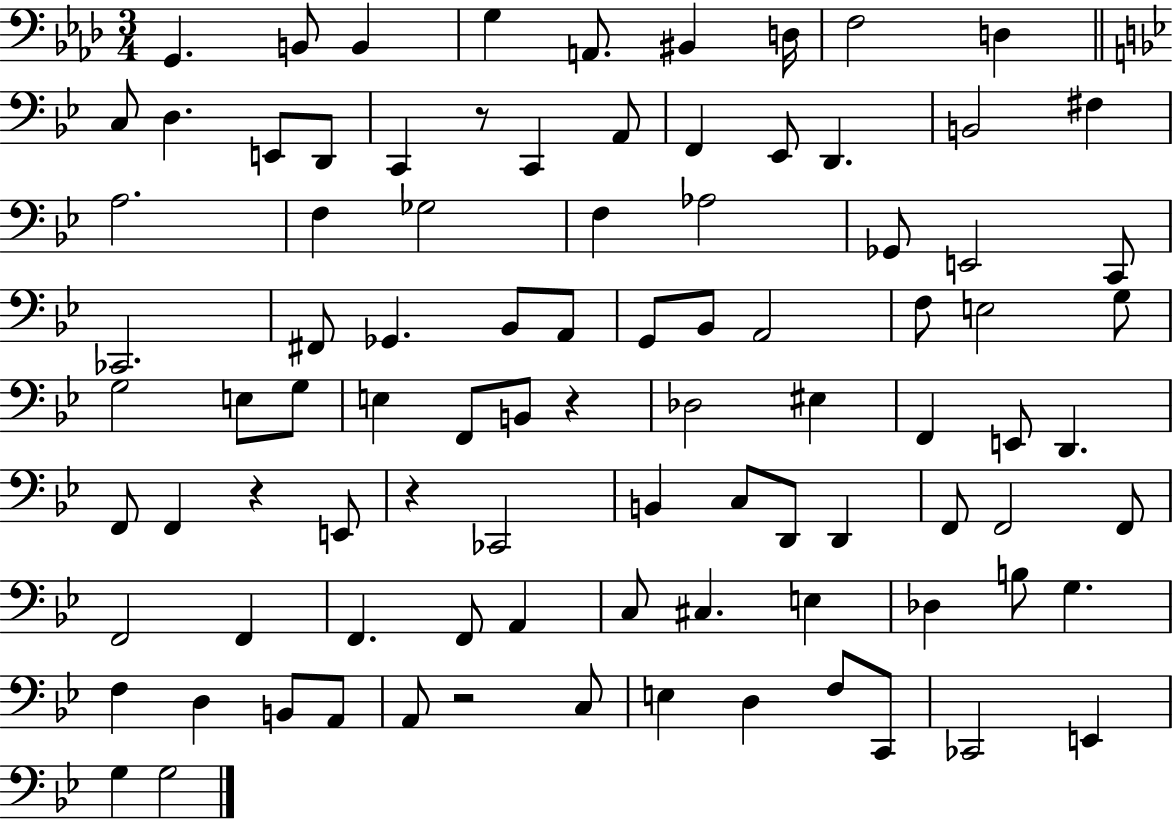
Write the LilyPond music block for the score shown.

{
  \clef bass
  \numericTimeSignature
  \time 3/4
  \key aes \major
  g,4. b,8 b,4 | g4 a,8. bis,4 d16 | f2 d4 | \bar "||" \break \key bes \major c8 d4. e,8 d,8 | c,4 r8 c,4 a,8 | f,4 ees,8 d,4. | b,2 fis4 | \break a2. | f4 ges2 | f4 aes2 | ges,8 e,2 c,8 | \break ces,2. | fis,8 ges,4. bes,8 a,8 | g,8 bes,8 a,2 | f8 e2 g8 | \break g2 e8 g8 | e4 f,8 b,8 r4 | des2 eis4 | f,4 e,8 d,4. | \break f,8 f,4 r4 e,8 | r4 ces,2 | b,4 c8 d,8 d,4 | f,8 f,2 f,8 | \break f,2 f,4 | f,4. f,8 a,4 | c8 cis4. e4 | des4 b8 g4. | \break f4 d4 b,8 a,8 | a,8 r2 c8 | e4 d4 f8 c,8 | ces,2 e,4 | \break g4 g2 | \bar "|."
}